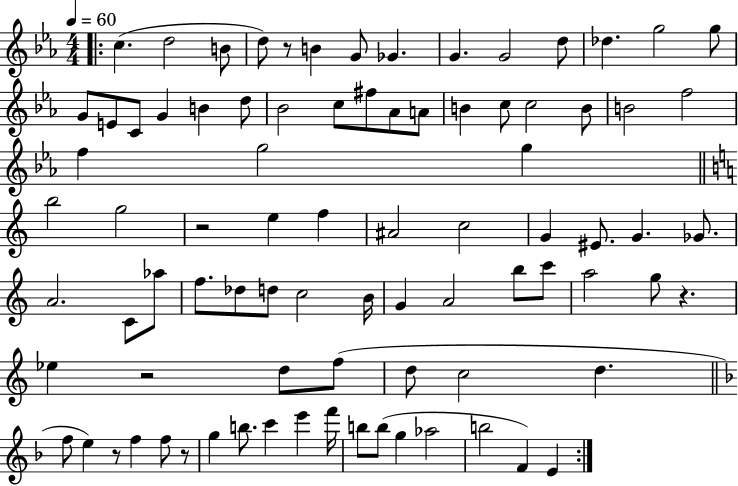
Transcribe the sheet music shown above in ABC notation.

X:1
T:
M:4/4
L:1/8
Q:1/4=60
K:Eb
|: (c3 d4 =B | d) z =B2 G _G3 | G3 G4 d | _d3 g4 g |
G =E C G2 =B2 d | B4 c ^f A =A | =B2 c c4 =B | =B4 f4 |
f2 g4 g2 ||
K:Am
b4 g4 | z4 e2 f2 | ^A4 c4 | G2 ^E3/2 G3 _G3/2 |
A6 C _a | f3/2 _d =d c4 B/2 | G2 A4 b c' | a4 g z3 |
_e2 z4 d (f | d c4 d3 ||
K:Dm
f e2) z f2 f z | g2 =b3/2 c'2 e'2 f'/2 | =b (=b g2 _a4 | =b4 F2) E2 :|